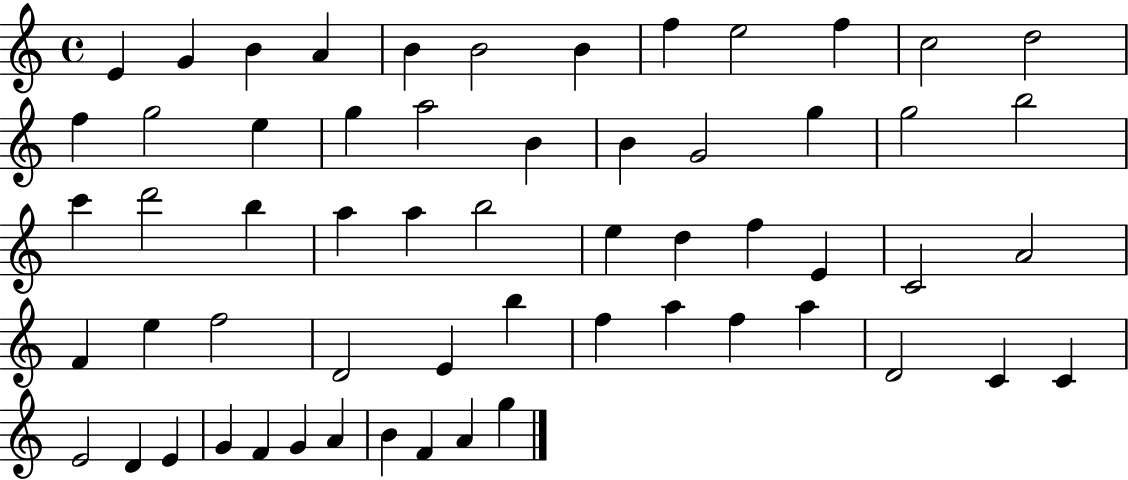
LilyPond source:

{
  \clef treble
  \time 4/4
  \defaultTimeSignature
  \key c \major
  e'4 g'4 b'4 a'4 | b'4 b'2 b'4 | f''4 e''2 f''4 | c''2 d''2 | \break f''4 g''2 e''4 | g''4 a''2 b'4 | b'4 g'2 g''4 | g''2 b''2 | \break c'''4 d'''2 b''4 | a''4 a''4 b''2 | e''4 d''4 f''4 e'4 | c'2 a'2 | \break f'4 e''4 f''2 | d'2 e'4 b''4 | f''4 a''4 f''4 a''4 | d'2 c'4 c'4 | \break e'2 d'4 e'4 | g'4 f'4 g'4 a'4 | b'4 f'4 a'4 g''4 | \bar "|."
}